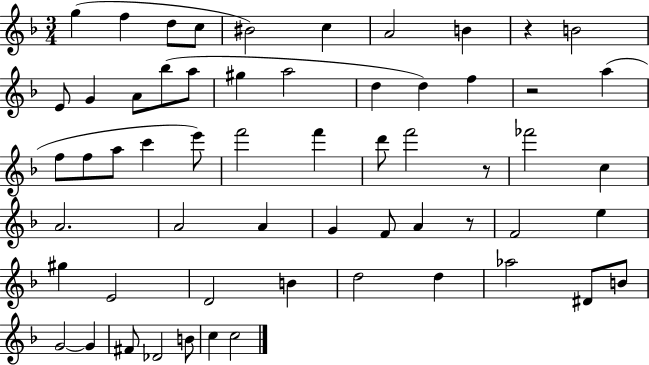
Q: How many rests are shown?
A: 4